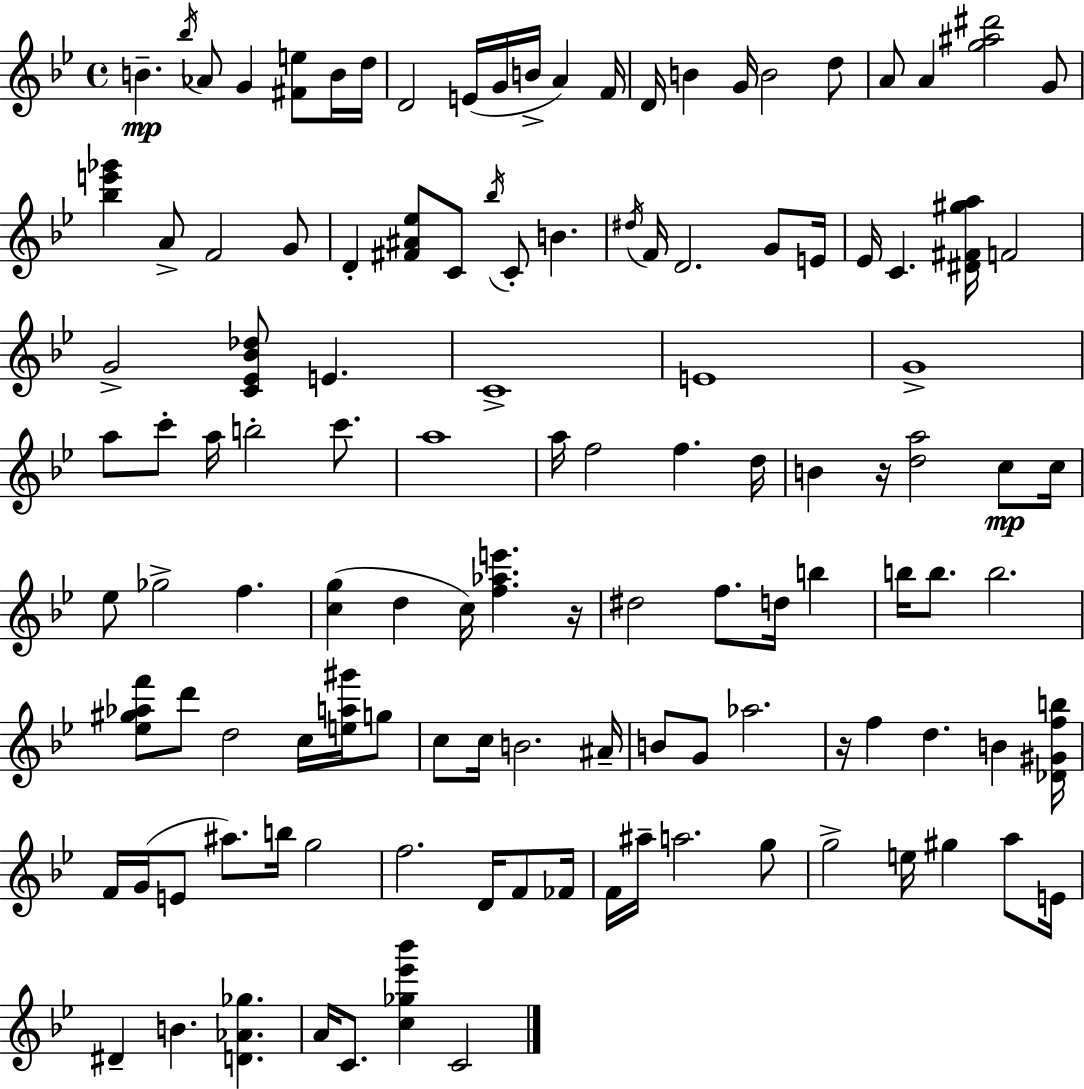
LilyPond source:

{
  \clef treble
  \time 4/4
  \defaultTimeSignature
  \key bes \major
  b'4.--\mp \acciaccatura { bes''16 } aes'8 g'4 <fis' e''>8 b'16 d''16 | d'2 e'16( g'16 b'16-> a'4) f'16 | d'16 b'4 g'16 b'2 d''8 | a'8 a'4 <g'' ais'' dis'''>2 g'8 | \break <bes'' e''' ges'''>4 a'8-> f'2 g'8 | d'4-. <fis' ais' ees''>8 c'8 \acciaccatura { bes''16 } c'8-. b'4. | \acciaccatura { dis''16 } f'16 d'2. g'8 e'16 | ees'16 c'4. <dis' fis' gis'' a''>16 f'2 | \break g'2-> <c' ees' bes' des''>8 e'4. | c'1-> | e'1 | g'1-> | \break a''8 c'''8-. a''16 b''2-. c'''8. | a''1 | a''16 f''2 f''4. d''16 | b'4 r16 <d'' a''>2 c''8\mp c''16 | \break ees''8 ges''2-> f''4. | <c'' g''>4( d''4 c''16) <f'' aes'' e'''>4. r16 | dis''2 f''8. d''16 b''4 | b''16 b''8. b''2. | \break <ees'' gis'' aes'' f'''>8 d'''8 d''2 c''16 <e'' a'' gis'''>16 g''8 | c''8 c''16 b'2. ais'16-- | b'8 g'8 aes''2. | r16 f''4 d''4. b'4 <des' gis' f'' b''>16 | \break f'16 g'16( e'8 ais''8.) b''16 g''2 | f''2. d'16 f'8 fes'16 | f'16 ais''16-- a''2. g''8 | g''2-> e''16 gis''4 a''8 e'16 | \break dis'4-- b'4. <d' aes' ges''>4. | a'16 c'8. <c'' ges'' ees''' bes'''>4 c'2 | \bar "|."
}